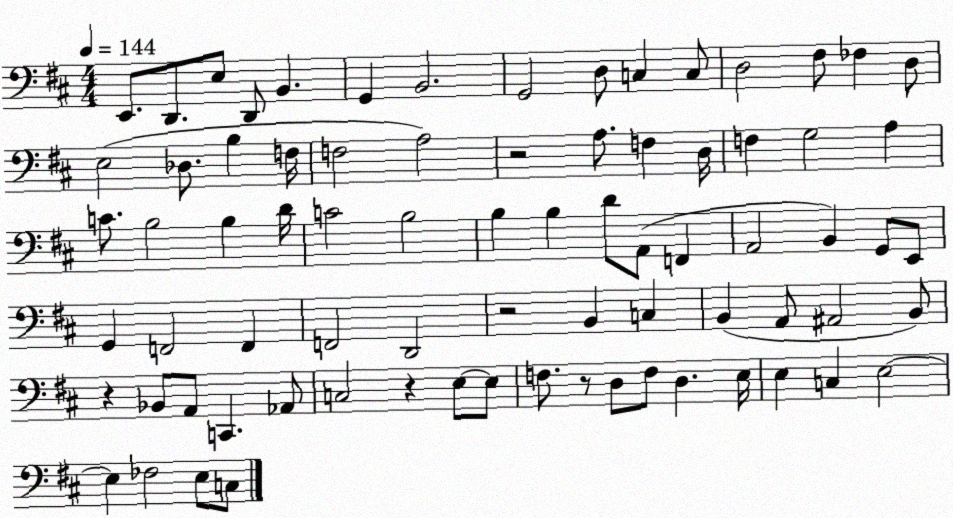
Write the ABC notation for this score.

X:1
T:
M:4/4
L:1/8
Q:1/4=144
K:D clef=bass
E,,3/2 D,,3/2 E, D,, B,,3 | G,,2 B,,6 | G,,4 D, =C,2 =C, | D,4 F, _F,2 D, |
(E,4 _D,3/2 B,2 =F,/2 | =F,4 A,4) | z4 A,3/2 =F,2 D,/2 | =F,2 G,4 A,2 |
=C3/2 B,4 B,2 D/2 | =C4 B,4 | B,2 B,2 D (A,, =F,,2 | A,,4 B,,2) G,, E,, |
G,,2 =F,,4 =F,,2 | =F,,4 D,,4 | z4 B,,2 =C,2 | (B,,2 A,, ^A,,4 B,,) |
z2 _B,, A,, =C,,3 _A,, | =C,4 z2 E,- E, | =F,3/2 z D, =F, D,3 E,/2 | E,2 =C,2 E,4- |
E,2 _F,4 E, =C, |]